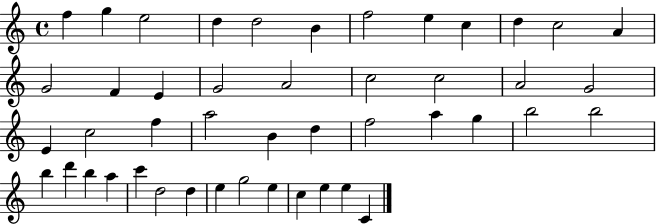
X:1
T:
M:C
L:1/8
K:C
f2 g2 e4 | d2 d4 B2 | f4 e2 c2 | d2 c4 A2 |
G4 F2 E2 | G4 A4 | c4 c4 | A4 G4 |
E2 c4 f2 | a4 B2 d2 | f4 a2 g2 | b4 b4 |
b2 d'2 b2 a2 | c'2 d4 d2 | e2 g4 e2 | c2 e2 e2 C2 |]